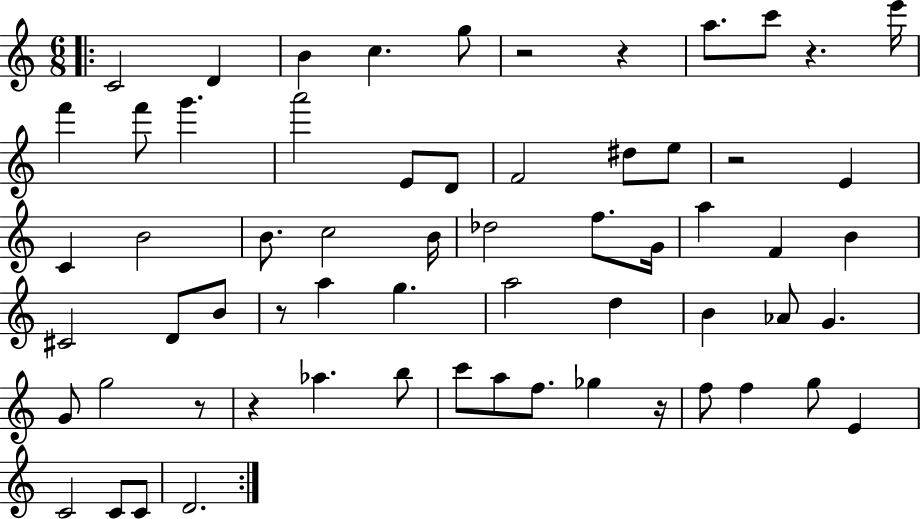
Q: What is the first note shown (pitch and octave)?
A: C4